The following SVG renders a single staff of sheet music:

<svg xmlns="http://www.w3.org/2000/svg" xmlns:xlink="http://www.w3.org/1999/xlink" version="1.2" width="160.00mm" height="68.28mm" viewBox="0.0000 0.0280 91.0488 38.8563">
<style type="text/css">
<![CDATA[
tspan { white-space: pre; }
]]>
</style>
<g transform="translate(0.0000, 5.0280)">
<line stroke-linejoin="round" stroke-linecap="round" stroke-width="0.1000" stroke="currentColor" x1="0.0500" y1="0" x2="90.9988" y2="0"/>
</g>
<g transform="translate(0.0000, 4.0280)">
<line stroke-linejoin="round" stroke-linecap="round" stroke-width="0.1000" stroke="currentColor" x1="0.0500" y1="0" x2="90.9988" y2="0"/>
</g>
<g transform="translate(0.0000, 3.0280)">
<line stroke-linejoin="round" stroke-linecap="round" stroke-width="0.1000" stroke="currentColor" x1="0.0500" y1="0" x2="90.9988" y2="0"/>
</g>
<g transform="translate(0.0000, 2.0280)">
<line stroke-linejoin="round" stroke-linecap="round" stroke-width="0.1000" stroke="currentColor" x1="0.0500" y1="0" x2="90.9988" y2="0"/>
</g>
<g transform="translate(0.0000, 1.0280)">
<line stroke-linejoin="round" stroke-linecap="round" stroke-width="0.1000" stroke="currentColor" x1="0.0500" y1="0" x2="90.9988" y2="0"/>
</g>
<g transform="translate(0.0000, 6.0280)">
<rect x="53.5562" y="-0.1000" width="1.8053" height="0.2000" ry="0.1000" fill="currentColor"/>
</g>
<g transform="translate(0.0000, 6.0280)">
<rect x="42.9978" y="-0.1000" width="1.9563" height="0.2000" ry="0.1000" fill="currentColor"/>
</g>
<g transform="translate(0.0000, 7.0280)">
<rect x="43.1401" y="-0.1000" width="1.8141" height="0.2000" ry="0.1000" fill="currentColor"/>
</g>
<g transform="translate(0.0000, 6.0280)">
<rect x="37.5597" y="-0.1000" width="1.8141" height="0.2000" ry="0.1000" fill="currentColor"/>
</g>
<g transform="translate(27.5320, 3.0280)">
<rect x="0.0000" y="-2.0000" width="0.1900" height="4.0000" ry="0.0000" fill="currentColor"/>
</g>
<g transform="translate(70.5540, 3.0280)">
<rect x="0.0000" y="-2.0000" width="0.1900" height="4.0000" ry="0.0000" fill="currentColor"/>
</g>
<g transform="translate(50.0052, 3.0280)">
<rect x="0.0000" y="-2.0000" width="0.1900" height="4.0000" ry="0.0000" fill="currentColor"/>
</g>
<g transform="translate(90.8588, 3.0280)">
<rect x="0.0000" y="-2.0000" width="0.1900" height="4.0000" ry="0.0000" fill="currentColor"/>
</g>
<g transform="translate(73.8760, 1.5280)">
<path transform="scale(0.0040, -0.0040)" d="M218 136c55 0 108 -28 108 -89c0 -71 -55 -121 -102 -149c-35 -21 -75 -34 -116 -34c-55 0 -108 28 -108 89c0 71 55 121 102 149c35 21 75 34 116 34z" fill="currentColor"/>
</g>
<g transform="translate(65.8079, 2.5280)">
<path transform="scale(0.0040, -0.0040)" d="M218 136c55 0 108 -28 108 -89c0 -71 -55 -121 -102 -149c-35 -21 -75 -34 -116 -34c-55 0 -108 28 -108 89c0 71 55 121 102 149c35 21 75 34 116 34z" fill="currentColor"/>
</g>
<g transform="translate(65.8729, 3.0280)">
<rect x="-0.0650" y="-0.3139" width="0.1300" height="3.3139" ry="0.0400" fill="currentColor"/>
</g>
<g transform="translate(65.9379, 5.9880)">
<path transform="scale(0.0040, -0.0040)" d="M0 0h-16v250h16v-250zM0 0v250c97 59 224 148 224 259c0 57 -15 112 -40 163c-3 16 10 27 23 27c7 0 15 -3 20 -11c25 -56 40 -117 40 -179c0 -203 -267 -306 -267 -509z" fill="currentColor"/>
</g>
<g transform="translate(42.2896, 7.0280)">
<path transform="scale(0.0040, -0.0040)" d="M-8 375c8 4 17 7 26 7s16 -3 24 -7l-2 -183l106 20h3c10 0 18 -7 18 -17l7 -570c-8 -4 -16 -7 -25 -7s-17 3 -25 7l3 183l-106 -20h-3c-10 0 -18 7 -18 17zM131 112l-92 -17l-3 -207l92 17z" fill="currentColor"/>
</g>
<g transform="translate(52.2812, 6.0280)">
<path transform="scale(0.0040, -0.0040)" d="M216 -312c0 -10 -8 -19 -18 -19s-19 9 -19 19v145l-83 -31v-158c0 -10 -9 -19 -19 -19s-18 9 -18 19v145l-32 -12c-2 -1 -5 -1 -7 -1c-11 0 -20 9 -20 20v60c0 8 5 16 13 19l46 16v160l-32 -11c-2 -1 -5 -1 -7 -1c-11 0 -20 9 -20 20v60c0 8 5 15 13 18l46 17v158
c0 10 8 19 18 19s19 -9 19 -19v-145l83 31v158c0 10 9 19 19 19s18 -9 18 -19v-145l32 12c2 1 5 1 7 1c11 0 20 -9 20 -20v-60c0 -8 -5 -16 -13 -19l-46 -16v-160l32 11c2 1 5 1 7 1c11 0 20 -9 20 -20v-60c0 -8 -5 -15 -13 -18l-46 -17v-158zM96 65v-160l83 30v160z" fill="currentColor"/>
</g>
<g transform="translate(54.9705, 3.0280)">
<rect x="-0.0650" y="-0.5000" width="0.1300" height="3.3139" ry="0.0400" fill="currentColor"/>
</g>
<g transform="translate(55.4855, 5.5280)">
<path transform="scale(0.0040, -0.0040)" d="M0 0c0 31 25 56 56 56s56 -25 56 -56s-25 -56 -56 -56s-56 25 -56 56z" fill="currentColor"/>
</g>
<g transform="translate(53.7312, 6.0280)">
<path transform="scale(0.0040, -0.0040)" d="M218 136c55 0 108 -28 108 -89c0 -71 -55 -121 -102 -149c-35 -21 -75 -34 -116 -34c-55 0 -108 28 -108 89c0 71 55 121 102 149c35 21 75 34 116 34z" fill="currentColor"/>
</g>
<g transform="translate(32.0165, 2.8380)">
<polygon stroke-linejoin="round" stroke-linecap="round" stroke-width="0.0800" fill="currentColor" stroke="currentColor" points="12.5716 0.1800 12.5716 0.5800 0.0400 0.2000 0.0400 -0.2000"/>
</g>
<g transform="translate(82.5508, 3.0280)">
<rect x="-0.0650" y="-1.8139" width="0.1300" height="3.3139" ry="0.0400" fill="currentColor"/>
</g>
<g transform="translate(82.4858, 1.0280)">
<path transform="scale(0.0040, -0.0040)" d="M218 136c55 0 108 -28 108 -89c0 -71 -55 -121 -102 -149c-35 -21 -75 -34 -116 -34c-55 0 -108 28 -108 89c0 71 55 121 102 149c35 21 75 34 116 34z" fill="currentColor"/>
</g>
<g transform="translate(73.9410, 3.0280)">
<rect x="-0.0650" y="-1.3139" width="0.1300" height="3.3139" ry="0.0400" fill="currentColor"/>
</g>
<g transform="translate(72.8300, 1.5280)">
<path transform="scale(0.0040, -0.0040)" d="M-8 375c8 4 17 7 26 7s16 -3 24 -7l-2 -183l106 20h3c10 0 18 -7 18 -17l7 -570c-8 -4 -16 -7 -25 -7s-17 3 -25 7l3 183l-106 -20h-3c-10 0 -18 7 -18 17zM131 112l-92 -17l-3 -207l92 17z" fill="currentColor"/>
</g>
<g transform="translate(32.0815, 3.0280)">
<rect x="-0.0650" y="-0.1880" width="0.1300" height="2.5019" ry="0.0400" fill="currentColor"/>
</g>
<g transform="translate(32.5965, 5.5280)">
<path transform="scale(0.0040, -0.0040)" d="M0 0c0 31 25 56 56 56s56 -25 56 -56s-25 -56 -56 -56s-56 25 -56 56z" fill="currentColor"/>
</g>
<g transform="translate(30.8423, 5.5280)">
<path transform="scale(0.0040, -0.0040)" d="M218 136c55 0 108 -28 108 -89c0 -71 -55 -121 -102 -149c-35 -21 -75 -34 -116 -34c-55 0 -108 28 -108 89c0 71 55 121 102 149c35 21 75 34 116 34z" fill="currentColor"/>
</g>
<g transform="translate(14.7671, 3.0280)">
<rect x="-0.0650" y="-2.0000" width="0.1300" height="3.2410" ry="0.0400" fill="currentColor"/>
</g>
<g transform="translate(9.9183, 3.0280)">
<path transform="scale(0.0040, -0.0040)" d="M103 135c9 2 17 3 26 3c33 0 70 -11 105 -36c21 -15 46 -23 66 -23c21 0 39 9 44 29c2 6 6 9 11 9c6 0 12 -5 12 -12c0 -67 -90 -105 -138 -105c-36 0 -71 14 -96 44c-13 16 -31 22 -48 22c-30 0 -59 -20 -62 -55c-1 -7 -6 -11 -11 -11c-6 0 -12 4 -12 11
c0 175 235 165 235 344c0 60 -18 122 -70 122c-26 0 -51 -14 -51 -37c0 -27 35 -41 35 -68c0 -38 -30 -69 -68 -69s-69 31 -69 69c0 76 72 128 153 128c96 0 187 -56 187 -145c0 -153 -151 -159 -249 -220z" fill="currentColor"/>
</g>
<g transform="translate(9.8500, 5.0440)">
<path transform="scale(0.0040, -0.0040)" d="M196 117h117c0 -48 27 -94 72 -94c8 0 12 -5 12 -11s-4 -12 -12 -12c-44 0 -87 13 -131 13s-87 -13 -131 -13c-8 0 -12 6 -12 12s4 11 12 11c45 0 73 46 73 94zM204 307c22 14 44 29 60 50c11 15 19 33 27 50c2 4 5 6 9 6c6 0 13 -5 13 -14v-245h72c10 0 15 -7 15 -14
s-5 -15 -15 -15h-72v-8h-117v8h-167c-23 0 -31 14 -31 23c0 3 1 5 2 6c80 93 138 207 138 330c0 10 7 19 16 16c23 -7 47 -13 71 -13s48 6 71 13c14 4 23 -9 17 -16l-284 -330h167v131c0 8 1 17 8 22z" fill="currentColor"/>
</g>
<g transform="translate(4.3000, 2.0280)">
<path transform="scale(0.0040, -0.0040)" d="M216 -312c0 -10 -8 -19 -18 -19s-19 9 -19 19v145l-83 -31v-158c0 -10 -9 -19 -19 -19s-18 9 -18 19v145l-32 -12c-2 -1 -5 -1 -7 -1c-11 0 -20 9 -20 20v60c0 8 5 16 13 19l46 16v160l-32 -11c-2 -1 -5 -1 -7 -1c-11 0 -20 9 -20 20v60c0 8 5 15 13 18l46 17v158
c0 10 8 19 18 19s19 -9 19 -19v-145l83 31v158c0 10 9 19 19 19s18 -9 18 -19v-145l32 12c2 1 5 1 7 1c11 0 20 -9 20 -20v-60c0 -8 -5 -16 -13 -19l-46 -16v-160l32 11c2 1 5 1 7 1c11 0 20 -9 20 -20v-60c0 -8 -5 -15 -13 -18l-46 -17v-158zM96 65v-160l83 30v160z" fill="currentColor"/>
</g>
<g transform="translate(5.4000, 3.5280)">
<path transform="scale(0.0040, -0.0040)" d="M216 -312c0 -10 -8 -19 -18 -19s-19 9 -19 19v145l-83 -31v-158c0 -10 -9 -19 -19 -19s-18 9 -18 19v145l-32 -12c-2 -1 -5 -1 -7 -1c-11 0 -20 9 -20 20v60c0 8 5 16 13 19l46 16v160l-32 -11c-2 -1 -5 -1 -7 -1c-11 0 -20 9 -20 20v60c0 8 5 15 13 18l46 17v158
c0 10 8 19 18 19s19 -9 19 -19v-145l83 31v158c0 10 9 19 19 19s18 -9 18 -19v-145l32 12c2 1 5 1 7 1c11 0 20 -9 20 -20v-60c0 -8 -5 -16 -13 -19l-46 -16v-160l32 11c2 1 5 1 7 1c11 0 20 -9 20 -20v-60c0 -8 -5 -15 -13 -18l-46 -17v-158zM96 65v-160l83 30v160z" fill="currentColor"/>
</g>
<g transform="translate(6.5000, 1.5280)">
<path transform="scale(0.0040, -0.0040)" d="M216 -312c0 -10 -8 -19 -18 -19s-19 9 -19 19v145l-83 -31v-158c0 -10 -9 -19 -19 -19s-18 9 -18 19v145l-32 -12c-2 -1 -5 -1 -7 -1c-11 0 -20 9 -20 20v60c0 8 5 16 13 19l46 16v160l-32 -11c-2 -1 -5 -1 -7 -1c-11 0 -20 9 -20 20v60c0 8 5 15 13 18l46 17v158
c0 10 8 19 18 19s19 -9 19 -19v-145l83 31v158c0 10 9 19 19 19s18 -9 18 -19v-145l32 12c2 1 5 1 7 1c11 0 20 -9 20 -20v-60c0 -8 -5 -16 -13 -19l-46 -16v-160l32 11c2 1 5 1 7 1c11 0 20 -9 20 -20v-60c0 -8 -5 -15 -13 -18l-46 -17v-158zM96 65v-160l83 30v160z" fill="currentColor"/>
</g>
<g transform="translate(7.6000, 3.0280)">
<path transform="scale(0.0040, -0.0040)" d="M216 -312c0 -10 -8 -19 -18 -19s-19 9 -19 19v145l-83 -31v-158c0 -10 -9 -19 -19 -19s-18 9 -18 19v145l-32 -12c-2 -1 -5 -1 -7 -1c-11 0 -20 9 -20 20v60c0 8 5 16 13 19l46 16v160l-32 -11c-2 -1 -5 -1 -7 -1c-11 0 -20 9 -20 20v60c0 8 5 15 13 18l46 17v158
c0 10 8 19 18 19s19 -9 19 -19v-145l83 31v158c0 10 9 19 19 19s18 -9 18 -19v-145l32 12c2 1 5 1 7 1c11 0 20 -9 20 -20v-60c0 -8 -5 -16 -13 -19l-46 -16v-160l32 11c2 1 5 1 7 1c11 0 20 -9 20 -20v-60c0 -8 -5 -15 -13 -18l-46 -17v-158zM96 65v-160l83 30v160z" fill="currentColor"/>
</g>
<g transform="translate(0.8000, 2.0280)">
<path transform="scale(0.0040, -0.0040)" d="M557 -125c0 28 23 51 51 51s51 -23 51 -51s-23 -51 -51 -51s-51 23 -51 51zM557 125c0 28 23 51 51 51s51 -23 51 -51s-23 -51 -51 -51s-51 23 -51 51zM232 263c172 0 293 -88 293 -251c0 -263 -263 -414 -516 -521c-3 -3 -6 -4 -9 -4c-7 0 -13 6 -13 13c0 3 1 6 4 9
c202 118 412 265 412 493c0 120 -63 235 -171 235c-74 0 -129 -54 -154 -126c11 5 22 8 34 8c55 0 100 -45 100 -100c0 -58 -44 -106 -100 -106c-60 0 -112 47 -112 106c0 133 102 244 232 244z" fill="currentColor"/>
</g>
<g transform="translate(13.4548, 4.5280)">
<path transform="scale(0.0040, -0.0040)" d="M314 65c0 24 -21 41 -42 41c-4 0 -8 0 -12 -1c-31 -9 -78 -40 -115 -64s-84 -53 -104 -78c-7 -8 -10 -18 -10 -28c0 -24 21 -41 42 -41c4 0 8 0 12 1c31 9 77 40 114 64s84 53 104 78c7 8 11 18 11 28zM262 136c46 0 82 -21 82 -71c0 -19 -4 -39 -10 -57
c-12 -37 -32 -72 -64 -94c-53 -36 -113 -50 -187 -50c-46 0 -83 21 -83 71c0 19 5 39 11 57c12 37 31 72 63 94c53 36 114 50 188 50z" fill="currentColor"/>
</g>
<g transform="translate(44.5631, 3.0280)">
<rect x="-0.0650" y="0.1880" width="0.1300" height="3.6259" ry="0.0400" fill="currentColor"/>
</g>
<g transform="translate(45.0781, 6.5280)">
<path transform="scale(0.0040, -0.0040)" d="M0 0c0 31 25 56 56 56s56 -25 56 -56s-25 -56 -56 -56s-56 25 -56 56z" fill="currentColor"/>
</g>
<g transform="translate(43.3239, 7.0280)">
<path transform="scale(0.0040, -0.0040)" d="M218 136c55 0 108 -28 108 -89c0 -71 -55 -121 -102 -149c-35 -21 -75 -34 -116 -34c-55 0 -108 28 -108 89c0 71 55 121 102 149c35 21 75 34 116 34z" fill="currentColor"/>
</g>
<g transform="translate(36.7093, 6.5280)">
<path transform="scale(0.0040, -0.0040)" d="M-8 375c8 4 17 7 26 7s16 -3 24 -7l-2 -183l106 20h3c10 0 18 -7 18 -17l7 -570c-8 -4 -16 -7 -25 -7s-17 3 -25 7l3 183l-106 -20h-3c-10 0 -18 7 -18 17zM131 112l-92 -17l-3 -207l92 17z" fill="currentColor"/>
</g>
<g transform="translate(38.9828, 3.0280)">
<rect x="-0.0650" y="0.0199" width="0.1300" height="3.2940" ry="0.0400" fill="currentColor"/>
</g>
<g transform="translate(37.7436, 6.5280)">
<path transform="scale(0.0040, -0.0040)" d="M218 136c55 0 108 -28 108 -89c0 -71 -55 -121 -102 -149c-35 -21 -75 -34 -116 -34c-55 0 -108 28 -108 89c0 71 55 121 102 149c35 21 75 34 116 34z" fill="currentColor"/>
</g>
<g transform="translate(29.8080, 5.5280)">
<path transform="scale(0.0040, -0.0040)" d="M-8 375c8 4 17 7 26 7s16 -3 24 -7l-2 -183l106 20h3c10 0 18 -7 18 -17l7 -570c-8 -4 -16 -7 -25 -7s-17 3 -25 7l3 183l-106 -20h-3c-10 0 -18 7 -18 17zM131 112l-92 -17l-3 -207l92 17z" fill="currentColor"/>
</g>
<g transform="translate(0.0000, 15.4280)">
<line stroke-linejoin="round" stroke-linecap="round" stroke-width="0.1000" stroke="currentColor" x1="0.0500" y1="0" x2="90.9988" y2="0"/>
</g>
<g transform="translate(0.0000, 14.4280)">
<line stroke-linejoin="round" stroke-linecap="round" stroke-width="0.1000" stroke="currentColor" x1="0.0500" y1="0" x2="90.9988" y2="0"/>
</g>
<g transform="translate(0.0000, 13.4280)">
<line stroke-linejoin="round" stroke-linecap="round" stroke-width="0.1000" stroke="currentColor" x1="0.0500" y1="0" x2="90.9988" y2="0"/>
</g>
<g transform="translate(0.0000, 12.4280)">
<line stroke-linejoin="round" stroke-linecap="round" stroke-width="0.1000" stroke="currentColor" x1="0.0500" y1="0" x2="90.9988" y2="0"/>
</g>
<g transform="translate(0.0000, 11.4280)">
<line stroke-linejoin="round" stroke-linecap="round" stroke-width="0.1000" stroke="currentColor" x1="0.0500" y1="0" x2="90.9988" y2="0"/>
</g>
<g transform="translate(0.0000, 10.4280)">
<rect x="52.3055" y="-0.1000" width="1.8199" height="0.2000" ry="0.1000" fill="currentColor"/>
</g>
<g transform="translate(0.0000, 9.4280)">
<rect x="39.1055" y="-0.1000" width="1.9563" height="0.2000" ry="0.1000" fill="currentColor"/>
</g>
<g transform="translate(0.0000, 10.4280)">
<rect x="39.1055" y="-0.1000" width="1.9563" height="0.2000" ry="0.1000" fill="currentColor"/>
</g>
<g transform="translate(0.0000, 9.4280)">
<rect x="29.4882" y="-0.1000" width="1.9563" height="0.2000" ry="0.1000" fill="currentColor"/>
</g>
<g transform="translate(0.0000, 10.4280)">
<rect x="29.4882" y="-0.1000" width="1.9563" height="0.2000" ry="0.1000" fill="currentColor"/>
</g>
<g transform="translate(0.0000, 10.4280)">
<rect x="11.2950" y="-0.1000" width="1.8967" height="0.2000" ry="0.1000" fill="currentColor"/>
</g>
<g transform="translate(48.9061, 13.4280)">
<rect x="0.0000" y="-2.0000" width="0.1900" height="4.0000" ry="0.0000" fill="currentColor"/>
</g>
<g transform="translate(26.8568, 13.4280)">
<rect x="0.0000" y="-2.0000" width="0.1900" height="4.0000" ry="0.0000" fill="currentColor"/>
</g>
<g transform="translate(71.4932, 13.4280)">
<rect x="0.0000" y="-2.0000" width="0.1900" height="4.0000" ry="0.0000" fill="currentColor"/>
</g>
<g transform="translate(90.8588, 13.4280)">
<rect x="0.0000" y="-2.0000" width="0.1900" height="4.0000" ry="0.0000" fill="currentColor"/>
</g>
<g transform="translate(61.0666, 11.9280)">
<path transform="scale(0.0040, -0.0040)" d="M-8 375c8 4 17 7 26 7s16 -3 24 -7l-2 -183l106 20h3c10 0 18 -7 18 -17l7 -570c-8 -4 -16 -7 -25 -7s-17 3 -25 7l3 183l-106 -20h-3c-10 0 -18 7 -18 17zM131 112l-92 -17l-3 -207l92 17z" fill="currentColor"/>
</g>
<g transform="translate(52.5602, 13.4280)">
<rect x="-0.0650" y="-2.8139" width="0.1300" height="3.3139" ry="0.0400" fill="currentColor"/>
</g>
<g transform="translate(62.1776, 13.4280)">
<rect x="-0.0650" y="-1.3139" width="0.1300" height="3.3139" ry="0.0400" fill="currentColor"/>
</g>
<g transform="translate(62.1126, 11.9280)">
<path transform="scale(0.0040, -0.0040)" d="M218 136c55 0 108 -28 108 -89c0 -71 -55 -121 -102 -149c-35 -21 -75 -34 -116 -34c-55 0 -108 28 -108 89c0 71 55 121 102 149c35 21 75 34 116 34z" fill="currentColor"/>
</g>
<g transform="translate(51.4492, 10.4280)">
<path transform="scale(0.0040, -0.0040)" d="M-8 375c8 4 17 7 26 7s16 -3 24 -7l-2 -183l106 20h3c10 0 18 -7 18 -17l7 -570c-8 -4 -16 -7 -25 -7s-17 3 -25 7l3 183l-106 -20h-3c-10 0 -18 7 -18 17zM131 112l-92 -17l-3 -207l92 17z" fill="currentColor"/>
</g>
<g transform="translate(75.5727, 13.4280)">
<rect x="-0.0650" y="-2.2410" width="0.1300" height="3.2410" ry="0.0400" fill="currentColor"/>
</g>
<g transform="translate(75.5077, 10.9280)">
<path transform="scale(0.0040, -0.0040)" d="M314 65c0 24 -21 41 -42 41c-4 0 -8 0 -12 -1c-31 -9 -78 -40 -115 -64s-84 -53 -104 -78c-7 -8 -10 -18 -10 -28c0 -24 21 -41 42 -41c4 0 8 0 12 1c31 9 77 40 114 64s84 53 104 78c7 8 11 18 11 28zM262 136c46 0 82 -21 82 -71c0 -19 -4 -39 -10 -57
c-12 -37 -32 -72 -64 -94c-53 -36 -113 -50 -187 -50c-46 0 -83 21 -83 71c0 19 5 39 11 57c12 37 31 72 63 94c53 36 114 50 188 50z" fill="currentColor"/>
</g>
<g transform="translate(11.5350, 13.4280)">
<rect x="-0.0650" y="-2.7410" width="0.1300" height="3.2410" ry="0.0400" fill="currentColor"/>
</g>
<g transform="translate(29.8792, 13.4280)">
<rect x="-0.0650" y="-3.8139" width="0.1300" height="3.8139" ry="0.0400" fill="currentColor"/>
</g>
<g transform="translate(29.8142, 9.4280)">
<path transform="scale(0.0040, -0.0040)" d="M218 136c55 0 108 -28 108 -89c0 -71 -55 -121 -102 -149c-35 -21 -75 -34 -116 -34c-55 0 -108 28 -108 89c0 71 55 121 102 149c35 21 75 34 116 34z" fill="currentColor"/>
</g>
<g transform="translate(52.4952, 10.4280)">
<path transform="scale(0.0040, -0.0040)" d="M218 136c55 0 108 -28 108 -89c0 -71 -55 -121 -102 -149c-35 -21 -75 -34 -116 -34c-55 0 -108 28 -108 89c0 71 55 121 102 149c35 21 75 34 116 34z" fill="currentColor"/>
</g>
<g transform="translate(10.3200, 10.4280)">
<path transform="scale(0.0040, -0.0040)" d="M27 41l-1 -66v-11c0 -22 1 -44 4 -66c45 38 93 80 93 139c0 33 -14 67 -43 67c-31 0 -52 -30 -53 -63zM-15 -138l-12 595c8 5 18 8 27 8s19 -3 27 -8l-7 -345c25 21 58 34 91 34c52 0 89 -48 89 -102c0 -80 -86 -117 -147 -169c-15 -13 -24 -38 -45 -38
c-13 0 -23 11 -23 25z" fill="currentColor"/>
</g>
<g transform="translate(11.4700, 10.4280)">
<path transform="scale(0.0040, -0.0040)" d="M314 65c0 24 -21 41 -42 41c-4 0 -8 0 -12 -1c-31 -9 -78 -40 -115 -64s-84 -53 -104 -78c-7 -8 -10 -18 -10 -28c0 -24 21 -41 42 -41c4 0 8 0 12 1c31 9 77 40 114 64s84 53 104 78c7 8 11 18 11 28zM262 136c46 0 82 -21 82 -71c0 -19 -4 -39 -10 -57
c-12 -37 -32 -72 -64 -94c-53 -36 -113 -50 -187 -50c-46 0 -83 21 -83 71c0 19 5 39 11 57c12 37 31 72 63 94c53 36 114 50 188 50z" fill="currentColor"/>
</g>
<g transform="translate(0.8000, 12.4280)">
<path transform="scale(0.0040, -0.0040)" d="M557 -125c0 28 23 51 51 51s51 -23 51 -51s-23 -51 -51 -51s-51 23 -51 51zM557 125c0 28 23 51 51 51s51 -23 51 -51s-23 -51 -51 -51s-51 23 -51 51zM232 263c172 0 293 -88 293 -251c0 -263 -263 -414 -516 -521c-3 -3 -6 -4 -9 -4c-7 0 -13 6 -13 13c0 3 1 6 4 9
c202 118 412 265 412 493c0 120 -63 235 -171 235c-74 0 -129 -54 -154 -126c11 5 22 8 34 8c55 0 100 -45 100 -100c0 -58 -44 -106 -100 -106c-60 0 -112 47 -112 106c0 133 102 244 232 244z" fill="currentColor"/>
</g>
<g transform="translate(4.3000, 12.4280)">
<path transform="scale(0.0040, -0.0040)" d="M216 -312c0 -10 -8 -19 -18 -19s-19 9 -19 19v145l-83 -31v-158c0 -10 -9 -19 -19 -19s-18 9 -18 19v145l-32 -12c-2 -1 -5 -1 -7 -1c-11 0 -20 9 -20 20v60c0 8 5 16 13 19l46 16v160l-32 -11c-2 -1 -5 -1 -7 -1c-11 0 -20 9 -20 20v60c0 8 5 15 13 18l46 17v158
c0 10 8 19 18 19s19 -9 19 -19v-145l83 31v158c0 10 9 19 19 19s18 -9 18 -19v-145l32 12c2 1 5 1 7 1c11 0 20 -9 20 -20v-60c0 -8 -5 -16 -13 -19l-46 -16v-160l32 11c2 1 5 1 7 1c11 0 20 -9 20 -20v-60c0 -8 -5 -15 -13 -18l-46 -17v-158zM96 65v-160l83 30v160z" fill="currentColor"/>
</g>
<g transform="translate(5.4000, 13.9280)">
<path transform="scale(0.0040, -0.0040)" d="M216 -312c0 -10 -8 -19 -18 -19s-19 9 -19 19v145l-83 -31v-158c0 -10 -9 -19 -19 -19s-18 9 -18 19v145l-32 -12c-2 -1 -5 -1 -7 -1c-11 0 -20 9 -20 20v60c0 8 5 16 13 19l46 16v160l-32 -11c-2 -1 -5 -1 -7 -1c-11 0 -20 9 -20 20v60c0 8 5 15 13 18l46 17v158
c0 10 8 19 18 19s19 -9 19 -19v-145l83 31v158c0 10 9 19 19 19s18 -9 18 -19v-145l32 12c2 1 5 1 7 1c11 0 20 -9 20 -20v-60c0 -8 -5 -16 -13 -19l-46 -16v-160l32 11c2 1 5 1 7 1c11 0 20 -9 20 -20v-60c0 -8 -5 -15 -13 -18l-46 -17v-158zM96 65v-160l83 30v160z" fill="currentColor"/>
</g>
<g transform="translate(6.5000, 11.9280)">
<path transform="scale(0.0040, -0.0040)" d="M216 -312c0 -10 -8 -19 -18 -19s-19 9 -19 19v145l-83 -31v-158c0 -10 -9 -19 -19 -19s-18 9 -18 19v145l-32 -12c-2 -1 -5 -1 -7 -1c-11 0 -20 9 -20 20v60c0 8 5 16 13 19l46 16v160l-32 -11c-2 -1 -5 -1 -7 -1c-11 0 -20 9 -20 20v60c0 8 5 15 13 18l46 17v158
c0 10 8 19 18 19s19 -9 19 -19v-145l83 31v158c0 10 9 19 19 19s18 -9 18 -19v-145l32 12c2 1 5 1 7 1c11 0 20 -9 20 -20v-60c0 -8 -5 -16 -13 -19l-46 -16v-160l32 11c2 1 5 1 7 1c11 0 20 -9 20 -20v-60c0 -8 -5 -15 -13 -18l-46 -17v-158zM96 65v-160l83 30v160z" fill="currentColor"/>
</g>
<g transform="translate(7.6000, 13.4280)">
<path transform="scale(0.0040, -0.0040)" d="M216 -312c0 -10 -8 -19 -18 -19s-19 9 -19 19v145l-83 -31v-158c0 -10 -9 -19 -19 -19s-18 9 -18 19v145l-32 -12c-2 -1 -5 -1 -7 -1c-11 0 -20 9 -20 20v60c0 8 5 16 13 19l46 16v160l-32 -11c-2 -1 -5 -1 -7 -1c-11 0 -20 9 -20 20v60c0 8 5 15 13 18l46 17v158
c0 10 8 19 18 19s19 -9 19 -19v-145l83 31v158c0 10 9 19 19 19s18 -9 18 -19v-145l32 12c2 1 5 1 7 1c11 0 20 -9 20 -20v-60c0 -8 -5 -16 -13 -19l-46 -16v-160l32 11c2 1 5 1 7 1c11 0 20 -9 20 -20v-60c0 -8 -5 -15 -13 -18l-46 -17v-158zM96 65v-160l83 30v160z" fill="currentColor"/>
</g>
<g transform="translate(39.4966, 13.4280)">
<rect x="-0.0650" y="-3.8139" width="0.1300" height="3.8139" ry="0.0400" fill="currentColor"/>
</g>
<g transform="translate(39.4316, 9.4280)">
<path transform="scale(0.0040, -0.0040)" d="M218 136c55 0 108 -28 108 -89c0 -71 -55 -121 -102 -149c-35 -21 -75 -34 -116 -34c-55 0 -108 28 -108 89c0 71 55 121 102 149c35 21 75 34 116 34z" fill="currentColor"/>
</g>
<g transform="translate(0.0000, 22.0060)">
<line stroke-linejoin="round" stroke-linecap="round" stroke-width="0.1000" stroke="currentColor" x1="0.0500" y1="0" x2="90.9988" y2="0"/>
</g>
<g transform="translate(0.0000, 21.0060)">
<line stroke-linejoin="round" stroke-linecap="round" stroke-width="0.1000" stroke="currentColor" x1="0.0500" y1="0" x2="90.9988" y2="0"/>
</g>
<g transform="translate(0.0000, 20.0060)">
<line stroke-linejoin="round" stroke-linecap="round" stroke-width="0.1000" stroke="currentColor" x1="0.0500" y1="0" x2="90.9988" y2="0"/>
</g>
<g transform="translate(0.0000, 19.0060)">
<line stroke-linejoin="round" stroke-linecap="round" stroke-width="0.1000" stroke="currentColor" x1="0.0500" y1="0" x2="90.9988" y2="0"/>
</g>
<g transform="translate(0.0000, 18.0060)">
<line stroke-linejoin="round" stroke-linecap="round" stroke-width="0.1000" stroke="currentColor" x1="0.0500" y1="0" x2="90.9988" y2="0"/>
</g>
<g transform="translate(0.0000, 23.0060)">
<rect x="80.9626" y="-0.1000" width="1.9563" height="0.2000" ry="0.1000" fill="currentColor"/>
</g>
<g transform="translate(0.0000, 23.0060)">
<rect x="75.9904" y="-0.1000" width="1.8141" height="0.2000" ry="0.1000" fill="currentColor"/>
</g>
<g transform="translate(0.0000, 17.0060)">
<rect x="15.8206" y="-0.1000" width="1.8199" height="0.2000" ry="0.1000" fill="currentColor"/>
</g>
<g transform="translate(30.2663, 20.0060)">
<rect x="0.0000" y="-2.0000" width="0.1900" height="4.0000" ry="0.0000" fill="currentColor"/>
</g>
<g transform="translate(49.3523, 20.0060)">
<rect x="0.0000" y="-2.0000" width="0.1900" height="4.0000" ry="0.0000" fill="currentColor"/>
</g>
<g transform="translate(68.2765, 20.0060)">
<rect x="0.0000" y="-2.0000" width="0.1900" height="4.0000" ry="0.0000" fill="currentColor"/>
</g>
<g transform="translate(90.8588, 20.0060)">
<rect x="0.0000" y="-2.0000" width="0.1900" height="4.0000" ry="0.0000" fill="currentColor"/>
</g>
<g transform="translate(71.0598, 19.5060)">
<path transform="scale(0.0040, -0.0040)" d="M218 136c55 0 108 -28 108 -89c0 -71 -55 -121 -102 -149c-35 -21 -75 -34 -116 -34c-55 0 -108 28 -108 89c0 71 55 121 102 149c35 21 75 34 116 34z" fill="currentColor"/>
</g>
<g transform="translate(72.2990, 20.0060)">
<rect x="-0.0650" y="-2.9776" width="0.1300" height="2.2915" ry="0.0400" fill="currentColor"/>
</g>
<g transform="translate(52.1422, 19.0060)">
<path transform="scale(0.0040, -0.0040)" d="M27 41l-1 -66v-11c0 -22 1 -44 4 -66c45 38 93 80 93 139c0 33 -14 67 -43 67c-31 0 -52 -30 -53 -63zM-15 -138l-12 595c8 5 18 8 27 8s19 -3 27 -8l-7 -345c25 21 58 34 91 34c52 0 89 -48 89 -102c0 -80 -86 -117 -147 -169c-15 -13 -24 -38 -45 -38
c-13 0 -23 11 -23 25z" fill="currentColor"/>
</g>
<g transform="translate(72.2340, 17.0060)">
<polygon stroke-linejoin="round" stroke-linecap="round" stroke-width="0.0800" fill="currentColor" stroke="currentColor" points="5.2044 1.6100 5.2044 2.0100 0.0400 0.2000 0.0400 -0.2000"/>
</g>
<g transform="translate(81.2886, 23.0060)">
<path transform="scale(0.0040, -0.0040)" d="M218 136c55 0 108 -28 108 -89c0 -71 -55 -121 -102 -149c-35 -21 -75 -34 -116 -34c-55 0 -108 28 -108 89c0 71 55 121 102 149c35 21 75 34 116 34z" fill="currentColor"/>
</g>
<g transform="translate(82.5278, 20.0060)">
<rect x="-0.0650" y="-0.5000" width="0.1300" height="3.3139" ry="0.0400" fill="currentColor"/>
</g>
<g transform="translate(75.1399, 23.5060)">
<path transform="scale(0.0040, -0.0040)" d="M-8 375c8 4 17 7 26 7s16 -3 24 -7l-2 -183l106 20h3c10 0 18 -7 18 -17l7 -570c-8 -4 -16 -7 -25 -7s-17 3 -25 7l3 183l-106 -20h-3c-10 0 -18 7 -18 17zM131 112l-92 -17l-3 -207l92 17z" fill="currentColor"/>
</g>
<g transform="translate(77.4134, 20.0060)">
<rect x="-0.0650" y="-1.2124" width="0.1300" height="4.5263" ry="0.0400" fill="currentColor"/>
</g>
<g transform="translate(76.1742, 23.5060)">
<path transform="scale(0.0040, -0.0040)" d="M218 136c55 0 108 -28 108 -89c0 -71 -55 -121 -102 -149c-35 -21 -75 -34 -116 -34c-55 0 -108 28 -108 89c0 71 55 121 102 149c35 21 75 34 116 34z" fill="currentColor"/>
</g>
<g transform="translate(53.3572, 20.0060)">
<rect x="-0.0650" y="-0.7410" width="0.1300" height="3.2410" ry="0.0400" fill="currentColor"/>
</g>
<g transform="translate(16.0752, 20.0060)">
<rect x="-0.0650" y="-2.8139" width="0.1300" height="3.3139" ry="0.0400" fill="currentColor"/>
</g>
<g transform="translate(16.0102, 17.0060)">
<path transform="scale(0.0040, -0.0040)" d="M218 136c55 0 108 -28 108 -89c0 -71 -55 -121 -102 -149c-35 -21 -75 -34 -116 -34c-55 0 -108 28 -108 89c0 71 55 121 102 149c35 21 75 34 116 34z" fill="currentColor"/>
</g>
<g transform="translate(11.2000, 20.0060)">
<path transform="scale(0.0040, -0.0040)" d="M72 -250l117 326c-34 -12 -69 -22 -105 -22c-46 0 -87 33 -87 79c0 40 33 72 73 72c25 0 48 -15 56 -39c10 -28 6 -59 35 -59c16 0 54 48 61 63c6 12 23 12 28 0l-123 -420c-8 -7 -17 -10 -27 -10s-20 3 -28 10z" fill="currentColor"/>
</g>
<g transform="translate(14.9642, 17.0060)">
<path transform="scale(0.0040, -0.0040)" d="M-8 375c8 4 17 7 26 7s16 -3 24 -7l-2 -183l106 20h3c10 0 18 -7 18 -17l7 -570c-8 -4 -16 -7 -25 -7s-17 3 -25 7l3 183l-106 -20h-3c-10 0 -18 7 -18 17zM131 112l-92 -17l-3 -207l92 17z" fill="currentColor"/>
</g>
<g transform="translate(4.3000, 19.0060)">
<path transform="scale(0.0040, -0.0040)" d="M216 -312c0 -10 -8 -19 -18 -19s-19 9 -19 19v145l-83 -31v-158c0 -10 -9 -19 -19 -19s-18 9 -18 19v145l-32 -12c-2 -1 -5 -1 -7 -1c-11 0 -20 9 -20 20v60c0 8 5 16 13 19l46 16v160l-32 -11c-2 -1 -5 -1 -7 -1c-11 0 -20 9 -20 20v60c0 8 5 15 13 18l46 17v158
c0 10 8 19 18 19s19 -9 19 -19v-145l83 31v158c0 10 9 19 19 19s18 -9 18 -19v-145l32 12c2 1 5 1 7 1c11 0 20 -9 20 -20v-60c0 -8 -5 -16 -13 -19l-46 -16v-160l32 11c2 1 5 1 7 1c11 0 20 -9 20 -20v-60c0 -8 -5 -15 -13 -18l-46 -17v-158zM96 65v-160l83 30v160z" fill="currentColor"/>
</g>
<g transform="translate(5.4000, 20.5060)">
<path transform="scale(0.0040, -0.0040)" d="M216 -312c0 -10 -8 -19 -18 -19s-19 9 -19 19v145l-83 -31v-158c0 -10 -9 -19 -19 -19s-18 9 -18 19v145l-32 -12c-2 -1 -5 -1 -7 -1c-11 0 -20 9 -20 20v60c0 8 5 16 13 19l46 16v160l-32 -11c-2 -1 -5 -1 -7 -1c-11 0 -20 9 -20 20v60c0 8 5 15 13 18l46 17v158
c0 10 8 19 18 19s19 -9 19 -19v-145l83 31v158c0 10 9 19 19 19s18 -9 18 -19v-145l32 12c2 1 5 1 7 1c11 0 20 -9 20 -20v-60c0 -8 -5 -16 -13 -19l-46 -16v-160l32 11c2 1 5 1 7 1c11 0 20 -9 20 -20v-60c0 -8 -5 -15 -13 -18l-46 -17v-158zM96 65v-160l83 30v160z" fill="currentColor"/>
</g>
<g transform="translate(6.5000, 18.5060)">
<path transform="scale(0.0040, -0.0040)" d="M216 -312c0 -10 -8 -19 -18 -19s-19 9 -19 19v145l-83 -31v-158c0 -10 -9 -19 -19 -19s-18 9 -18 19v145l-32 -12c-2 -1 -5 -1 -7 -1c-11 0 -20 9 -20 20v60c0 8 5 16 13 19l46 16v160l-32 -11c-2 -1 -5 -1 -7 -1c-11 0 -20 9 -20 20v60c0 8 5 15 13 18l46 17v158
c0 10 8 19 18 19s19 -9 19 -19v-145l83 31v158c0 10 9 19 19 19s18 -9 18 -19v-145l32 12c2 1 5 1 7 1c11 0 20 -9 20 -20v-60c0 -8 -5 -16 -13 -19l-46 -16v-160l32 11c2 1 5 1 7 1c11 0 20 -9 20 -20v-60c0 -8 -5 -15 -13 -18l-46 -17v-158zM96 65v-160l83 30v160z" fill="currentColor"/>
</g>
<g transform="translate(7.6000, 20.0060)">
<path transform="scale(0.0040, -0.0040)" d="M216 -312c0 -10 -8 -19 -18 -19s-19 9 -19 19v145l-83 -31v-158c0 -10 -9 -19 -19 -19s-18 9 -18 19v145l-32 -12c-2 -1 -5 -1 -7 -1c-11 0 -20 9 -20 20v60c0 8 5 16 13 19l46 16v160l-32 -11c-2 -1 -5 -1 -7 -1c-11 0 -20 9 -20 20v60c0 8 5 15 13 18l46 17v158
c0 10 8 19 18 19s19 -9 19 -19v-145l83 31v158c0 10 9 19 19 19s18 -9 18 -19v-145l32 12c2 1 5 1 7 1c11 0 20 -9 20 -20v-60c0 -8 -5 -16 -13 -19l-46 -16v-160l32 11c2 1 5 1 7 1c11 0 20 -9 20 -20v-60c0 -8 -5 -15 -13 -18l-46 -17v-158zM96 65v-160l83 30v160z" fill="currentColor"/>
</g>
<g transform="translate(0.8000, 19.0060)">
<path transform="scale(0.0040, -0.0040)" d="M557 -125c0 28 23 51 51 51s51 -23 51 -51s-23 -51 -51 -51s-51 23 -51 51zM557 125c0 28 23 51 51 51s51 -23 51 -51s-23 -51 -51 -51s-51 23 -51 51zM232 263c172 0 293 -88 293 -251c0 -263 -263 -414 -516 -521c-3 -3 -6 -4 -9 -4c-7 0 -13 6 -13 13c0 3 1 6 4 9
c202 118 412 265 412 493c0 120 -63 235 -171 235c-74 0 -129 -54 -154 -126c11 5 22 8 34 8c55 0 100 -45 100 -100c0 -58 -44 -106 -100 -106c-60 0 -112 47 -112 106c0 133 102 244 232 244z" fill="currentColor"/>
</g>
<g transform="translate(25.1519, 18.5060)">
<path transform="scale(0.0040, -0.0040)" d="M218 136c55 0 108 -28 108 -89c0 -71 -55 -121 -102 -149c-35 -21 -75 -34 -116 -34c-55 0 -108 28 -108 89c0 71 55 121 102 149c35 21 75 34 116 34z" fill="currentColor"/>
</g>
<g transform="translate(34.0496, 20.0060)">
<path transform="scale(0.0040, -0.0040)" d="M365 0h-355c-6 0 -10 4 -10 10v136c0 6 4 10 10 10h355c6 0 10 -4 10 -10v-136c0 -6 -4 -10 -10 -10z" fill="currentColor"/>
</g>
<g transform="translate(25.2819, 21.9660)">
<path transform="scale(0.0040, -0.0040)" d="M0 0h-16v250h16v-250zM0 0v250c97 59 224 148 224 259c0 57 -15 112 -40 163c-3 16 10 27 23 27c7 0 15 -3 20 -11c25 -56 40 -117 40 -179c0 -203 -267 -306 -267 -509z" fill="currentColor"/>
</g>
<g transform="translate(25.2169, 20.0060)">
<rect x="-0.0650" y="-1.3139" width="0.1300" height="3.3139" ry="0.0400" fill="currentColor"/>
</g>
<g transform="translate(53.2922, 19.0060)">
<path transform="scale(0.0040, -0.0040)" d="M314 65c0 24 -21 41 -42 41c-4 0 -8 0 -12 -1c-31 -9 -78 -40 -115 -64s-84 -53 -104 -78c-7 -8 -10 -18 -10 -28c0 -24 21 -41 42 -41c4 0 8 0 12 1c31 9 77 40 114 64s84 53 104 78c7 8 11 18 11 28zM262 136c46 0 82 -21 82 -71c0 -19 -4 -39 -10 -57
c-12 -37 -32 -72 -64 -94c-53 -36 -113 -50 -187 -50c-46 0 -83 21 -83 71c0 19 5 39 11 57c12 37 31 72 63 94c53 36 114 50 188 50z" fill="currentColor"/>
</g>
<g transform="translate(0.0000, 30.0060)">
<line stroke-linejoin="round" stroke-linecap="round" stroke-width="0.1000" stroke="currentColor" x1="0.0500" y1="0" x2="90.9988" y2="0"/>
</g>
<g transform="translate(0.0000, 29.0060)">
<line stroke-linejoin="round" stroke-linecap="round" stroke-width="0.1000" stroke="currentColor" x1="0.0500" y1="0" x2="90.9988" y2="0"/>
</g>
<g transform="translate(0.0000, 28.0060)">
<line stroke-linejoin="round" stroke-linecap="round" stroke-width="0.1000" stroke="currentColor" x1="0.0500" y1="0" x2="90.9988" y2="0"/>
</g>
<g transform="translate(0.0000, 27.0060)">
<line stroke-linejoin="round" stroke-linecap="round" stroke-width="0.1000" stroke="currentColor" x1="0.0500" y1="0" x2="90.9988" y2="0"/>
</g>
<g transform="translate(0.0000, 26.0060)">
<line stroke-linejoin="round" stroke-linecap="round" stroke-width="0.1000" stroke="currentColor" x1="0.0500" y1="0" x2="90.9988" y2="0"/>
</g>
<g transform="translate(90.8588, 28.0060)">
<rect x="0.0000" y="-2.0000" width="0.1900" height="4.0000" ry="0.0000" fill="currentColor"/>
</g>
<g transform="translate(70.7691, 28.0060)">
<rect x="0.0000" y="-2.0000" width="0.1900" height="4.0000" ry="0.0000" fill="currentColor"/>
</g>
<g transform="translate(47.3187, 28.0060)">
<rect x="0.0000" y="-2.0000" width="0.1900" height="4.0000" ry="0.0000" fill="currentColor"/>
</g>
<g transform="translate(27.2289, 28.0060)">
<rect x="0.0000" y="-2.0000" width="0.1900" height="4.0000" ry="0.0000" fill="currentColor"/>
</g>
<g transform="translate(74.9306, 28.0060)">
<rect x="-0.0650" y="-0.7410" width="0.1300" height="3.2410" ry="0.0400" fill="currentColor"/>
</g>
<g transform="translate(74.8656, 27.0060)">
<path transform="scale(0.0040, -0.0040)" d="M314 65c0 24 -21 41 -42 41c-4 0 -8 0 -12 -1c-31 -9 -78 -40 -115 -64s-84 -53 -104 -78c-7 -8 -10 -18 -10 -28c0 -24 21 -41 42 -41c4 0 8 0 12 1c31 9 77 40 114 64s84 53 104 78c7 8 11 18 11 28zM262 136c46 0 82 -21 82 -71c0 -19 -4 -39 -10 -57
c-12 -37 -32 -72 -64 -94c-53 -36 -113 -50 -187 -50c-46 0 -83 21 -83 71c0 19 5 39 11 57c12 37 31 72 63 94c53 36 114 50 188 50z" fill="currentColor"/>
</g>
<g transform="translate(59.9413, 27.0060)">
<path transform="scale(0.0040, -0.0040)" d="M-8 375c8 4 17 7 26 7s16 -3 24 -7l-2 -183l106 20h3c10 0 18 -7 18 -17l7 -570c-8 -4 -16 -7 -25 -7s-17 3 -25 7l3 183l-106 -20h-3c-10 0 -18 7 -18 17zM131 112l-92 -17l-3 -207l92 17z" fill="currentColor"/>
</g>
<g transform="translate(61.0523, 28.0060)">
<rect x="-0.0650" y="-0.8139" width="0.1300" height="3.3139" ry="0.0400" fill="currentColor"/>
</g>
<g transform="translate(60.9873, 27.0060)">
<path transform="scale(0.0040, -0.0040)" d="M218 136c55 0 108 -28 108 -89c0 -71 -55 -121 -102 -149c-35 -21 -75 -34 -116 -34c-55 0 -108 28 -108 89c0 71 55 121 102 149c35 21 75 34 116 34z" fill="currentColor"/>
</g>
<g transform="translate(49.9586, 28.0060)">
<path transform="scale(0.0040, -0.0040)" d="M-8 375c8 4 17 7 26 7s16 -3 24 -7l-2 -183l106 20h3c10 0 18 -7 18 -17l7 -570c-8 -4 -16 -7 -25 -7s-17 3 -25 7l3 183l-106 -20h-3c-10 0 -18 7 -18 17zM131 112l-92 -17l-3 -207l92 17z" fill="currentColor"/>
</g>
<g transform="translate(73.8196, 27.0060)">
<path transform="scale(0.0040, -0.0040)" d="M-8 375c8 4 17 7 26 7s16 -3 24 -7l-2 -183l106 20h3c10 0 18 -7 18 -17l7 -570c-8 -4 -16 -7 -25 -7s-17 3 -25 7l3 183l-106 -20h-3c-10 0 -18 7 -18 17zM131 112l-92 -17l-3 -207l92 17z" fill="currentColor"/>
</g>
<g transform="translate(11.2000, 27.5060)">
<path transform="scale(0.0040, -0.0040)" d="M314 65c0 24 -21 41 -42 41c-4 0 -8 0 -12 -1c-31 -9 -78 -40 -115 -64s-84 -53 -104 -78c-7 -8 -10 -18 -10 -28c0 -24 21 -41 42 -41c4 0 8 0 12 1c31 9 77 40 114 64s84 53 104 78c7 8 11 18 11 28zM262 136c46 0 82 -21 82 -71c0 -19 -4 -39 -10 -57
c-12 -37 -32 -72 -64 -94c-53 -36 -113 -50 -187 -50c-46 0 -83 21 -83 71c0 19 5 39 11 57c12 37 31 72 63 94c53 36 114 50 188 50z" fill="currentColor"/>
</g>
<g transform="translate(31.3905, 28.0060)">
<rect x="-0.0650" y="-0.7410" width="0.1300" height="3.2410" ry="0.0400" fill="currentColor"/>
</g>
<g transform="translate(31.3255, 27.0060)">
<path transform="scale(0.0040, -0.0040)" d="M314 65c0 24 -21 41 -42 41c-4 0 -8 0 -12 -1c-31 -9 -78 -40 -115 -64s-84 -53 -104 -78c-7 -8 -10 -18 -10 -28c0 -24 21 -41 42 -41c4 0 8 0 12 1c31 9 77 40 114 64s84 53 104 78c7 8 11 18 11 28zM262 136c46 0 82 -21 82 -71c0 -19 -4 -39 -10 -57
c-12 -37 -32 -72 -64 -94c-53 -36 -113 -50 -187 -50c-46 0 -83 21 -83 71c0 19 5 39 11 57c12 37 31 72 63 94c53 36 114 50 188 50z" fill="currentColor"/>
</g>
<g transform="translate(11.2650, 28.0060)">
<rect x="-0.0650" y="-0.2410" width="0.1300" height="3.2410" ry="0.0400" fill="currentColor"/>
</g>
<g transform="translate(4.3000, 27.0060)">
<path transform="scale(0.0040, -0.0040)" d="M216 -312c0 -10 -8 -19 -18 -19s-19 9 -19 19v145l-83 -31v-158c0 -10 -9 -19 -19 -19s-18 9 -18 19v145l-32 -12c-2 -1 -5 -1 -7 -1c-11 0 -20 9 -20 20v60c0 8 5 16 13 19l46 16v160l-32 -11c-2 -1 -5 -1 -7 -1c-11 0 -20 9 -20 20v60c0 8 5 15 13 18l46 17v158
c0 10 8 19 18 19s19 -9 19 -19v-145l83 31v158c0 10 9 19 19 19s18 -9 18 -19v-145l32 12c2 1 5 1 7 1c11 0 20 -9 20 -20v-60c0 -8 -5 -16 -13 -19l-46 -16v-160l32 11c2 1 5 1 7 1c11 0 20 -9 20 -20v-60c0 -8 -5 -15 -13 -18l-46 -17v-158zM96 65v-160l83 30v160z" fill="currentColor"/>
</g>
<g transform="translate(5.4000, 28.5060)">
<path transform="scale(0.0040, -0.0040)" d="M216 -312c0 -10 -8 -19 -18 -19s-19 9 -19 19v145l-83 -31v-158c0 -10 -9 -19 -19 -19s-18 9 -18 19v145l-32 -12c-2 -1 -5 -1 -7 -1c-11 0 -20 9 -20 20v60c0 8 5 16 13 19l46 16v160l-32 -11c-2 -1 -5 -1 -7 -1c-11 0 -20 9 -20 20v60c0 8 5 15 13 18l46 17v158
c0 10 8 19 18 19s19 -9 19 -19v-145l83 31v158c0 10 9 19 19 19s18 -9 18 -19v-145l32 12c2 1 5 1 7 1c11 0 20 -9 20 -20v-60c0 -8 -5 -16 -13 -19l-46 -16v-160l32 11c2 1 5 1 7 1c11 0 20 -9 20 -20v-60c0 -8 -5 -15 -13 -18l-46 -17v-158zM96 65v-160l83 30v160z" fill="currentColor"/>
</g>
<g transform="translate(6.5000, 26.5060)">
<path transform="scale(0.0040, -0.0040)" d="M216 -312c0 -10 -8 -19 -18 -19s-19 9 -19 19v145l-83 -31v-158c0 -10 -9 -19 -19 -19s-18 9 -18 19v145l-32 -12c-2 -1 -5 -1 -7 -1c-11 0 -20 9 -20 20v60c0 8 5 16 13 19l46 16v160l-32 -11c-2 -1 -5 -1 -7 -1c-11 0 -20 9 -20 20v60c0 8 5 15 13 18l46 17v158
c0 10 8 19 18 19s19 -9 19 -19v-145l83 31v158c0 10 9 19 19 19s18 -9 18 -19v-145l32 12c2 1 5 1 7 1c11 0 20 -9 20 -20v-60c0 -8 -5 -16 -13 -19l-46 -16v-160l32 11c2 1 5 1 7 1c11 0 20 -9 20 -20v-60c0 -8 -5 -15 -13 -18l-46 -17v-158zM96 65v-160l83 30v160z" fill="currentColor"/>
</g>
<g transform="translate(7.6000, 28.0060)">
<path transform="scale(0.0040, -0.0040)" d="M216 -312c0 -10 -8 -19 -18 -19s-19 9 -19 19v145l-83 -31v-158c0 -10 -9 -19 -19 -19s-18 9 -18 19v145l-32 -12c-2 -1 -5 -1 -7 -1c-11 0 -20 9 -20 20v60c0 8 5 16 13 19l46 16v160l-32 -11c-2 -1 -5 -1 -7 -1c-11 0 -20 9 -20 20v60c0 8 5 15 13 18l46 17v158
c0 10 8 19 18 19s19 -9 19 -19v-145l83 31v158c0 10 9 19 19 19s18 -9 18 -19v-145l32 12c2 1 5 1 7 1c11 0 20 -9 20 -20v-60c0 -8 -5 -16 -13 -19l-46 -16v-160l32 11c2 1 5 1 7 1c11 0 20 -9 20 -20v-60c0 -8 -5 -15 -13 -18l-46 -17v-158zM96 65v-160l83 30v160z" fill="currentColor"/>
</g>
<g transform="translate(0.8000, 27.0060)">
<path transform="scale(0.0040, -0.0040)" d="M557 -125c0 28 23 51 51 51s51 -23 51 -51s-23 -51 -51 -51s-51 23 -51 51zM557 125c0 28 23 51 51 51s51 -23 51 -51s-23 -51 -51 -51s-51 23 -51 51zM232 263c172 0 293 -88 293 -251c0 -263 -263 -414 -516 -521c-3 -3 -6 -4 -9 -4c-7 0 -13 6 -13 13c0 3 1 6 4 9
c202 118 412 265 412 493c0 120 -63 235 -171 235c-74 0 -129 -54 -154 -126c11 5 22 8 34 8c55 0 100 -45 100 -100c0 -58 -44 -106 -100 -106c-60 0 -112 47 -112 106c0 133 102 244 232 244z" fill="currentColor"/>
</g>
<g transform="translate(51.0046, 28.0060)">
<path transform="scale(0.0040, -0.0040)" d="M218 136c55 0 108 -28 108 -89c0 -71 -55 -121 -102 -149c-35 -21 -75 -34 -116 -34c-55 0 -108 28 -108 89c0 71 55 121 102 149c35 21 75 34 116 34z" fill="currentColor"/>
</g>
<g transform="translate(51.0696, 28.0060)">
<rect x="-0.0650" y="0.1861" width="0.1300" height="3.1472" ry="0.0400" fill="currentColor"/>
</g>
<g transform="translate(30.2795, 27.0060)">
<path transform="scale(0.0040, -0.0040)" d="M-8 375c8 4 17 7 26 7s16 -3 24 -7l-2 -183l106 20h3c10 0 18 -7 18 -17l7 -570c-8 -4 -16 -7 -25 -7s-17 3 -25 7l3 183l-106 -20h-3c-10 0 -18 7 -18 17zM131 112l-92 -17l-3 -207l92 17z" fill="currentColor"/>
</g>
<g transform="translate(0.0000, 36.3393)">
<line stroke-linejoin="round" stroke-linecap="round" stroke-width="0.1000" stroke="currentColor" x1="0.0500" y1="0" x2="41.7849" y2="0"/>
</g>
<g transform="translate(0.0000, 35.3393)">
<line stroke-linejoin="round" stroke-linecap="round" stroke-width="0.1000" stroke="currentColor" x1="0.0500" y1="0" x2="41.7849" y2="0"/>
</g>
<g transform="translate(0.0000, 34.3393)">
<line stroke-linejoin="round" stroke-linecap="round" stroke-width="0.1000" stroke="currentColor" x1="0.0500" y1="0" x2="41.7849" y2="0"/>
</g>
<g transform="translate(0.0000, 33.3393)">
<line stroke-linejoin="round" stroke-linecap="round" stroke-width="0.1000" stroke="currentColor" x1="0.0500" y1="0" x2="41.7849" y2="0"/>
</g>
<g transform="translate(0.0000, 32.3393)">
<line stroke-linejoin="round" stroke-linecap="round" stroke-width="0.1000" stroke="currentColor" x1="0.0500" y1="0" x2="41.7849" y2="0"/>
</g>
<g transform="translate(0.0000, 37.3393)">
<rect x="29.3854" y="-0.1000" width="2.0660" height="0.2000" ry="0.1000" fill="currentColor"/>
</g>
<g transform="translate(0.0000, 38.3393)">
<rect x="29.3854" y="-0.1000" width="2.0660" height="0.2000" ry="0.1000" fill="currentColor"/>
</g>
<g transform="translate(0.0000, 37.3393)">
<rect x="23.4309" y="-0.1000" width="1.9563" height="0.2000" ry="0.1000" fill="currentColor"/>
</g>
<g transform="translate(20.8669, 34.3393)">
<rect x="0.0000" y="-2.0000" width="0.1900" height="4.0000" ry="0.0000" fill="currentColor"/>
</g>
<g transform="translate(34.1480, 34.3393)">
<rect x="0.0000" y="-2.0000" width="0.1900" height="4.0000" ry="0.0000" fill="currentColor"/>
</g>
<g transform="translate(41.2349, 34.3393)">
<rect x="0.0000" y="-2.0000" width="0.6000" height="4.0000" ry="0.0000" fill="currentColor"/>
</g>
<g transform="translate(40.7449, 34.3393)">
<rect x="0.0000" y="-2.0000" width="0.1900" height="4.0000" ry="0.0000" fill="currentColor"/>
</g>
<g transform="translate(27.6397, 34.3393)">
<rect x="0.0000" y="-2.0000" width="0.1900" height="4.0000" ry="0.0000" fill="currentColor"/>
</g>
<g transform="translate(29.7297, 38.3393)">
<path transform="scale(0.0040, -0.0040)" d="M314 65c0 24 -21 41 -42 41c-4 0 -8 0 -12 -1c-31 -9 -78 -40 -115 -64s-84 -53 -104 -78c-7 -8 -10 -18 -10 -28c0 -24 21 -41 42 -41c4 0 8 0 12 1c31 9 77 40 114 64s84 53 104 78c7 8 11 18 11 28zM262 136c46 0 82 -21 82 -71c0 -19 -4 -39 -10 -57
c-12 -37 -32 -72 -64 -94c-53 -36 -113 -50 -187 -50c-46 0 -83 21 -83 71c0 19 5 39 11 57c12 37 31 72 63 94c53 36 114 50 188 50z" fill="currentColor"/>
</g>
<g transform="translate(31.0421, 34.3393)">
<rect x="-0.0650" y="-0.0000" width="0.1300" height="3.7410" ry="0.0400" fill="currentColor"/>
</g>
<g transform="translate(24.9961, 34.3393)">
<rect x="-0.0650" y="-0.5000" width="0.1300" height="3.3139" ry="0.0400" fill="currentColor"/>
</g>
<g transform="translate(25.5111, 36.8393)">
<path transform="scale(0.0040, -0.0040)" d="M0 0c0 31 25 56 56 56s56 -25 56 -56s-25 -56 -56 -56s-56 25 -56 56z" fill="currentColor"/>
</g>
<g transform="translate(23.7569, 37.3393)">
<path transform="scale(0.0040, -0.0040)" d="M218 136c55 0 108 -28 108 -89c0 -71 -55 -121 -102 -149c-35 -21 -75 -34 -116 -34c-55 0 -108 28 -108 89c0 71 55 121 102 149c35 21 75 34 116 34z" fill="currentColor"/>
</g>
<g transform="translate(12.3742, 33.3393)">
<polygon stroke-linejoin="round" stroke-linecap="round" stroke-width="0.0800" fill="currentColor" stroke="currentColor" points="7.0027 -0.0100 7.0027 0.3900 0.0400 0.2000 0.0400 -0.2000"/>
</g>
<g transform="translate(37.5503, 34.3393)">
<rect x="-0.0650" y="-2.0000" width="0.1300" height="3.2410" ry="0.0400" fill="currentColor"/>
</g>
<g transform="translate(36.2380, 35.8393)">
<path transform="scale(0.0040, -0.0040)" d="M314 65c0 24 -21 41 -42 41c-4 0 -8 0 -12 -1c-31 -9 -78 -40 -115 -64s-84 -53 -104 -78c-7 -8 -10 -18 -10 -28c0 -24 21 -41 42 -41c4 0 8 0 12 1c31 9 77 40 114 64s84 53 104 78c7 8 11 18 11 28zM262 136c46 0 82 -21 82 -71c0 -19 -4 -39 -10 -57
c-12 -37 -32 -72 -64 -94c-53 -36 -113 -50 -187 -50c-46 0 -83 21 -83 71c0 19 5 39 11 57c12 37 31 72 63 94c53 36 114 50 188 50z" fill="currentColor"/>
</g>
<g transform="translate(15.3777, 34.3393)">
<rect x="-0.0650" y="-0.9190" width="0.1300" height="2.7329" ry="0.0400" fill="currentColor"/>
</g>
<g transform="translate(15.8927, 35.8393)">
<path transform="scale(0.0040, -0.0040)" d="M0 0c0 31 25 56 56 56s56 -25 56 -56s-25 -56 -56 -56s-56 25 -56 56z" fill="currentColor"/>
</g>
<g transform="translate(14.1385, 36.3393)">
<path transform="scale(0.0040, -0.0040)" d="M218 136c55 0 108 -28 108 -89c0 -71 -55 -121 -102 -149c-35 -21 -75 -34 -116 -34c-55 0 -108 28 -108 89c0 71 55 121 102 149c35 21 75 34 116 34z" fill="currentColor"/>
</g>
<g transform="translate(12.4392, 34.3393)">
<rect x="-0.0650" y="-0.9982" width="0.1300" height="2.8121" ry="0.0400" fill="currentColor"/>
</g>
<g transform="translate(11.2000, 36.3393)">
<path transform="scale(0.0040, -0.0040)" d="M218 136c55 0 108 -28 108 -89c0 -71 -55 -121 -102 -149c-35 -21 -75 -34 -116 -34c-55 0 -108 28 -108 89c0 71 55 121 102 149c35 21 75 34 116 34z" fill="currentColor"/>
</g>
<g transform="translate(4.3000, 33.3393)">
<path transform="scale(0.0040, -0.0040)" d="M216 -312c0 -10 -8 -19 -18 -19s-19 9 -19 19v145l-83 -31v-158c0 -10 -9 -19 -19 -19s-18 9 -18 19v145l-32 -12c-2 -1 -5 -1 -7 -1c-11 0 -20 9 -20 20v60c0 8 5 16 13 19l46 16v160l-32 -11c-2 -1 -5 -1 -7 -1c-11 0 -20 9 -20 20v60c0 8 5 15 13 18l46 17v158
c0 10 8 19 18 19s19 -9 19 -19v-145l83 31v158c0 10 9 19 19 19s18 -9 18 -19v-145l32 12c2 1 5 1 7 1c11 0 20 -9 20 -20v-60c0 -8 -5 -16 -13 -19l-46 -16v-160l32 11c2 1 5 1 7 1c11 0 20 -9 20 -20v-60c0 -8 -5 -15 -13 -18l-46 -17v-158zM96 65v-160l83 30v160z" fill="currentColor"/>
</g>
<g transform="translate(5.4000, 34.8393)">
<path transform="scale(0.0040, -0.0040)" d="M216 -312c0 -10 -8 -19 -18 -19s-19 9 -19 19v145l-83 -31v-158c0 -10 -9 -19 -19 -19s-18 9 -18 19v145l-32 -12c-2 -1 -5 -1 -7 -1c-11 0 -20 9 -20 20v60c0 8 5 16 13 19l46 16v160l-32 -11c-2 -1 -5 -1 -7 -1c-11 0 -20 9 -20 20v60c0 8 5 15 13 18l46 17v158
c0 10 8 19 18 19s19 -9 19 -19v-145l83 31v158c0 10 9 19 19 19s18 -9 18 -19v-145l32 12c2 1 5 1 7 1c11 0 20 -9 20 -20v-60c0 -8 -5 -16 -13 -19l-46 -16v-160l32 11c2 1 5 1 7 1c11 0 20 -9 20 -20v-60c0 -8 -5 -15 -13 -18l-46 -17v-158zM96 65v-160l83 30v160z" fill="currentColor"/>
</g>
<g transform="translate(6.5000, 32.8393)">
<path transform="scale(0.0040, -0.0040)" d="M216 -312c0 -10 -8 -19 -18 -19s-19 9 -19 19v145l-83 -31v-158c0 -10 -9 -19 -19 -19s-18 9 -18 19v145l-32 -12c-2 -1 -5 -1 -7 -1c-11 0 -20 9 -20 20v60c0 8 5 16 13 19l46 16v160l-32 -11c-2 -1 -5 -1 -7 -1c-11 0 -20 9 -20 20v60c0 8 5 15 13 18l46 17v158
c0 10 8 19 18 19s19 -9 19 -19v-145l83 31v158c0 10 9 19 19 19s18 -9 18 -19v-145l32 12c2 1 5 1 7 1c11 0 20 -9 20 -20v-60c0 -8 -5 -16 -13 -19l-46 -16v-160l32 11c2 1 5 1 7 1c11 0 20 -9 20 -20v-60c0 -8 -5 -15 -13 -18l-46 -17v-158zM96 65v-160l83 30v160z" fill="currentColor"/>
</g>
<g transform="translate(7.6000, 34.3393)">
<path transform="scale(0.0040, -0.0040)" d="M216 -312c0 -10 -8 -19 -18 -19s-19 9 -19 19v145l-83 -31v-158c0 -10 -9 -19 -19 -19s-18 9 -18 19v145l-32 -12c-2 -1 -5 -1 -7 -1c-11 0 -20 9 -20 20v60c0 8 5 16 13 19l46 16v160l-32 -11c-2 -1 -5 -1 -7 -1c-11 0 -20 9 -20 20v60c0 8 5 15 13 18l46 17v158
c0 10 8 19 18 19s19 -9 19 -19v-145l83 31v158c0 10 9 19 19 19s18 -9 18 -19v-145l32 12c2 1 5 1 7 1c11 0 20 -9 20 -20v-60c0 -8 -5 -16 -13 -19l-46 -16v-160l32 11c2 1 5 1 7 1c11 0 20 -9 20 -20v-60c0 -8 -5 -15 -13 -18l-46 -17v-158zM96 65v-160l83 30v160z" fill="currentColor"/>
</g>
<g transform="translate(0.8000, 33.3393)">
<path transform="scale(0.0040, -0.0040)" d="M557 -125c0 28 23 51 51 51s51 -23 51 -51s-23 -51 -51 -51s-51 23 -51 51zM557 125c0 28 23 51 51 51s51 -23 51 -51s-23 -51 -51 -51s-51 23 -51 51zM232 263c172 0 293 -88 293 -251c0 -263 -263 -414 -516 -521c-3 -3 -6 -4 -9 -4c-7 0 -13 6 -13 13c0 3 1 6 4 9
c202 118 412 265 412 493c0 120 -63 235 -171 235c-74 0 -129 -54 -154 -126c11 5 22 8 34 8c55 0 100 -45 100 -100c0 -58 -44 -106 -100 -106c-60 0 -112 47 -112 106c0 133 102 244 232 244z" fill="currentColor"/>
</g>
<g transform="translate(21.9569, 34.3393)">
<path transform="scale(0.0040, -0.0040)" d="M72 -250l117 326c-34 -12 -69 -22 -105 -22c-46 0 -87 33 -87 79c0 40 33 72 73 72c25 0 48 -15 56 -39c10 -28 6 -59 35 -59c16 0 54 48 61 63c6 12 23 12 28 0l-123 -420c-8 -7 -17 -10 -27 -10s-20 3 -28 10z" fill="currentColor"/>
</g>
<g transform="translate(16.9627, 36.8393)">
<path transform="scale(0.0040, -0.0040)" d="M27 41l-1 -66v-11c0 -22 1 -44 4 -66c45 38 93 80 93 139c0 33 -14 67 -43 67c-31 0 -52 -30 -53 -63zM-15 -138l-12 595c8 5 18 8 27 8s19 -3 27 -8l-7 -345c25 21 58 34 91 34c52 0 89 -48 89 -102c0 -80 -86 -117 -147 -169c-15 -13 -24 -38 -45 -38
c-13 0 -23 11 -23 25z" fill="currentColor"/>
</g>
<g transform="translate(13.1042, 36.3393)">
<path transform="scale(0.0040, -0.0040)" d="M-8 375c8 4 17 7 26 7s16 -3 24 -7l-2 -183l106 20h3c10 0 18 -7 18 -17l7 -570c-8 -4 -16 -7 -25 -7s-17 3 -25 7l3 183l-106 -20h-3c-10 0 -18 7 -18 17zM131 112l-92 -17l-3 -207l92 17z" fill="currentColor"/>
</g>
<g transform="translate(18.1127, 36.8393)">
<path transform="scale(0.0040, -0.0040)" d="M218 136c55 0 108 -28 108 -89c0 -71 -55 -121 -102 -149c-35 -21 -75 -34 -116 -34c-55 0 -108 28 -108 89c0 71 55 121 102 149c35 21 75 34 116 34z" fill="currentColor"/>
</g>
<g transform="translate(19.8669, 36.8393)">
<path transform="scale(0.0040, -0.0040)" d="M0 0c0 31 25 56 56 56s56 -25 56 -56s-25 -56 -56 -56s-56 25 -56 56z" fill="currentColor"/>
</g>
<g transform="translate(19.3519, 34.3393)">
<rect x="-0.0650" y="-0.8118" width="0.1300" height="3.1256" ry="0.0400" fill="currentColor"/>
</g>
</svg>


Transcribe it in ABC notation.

X:1
T:
M:2/4
L:1/8
K:E clef=bass
A,,4 | =F,,3/2 =D,, =C,,3/2 | ^E,,3 =E, | =G,2 A,2 |
_C4 | E2 E2 | =C2 =G,2 | B,4 |
z =C2 G, | z4 | _F,4 | E, =D,, E,,2 |
E,4 | =F,4 | =D,2 =F,2 | =F,4 |
G,, =G,,3/2 _F,,3/2 | z E,,3 | C,,4 | A,,4 |]